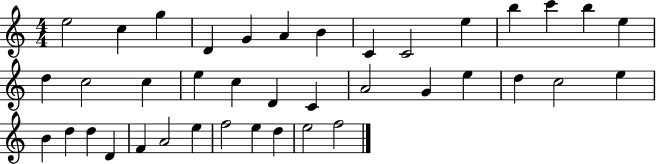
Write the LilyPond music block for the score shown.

{
  \clef treble
  \numericTimeSignature
  \time 4/4
  \key c \major
  e''2 c''4 g''4 | d'4 g'4 a'4 b'4 | c'4 c'2 e''4 | b''4 c'''4 b''4 e''4 | \break d''4 c''2 c''4 | e''4 c''4 d'4 c'4 | a'2 g'4 e''4 | d''4 c''2 e''4 | \break b'4 d''4 d''4 d'4 | f'4 a'2 e''4 | f''2 e''4 d''4 | e''2 f''2 | \break \bar "|."
}